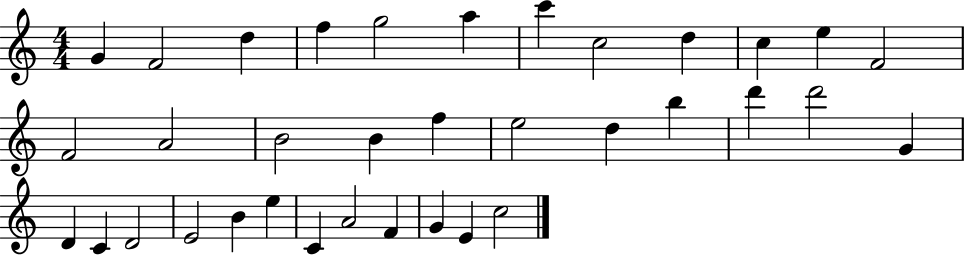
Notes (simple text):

G4/q F4/h D5/q F5/q G5/h A5/q C6/q C5/h D5/q C5/q E5/q F4/h F4/h A4/h B4/h B4/q F5/q E5/h D5/q B5/q D6/q D6/h G4/q D4/q C4/q D4/h E4/h B4/q E5/q C4/q A4/h F4/q G4/q E4/q C5/h